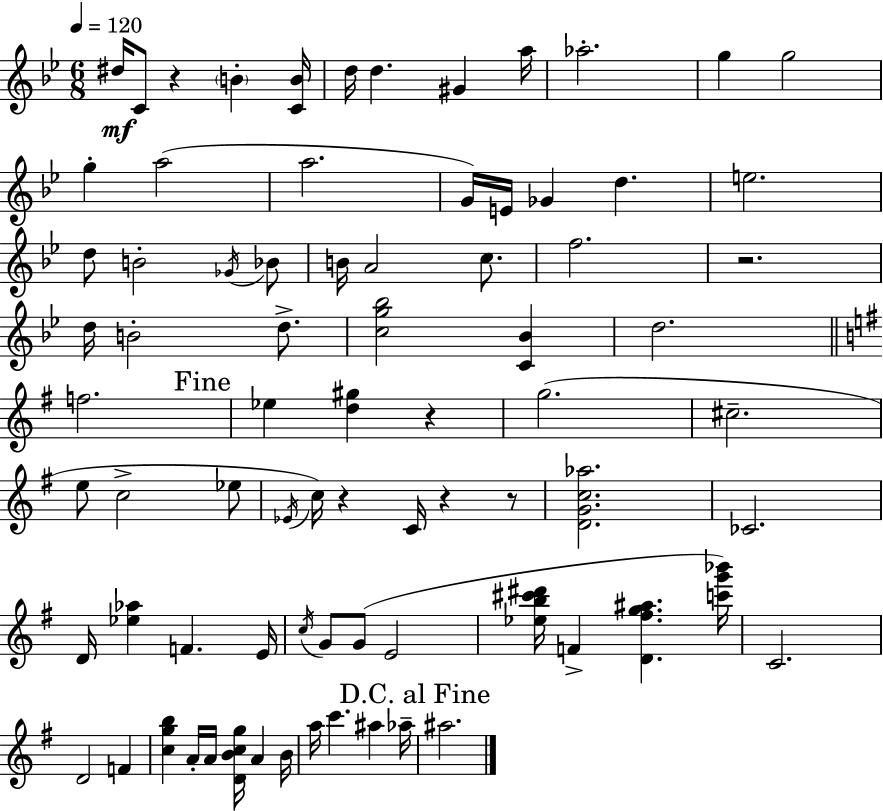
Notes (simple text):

D#5/s C4/e R/q B4/q [C4,B4]/s D5/s D5/q. G#4/q A5/s Ab5/h. G5/q G5/h G5/q A5/h A5/h. G4/s E4/s Gb4/q D5/q. E5/h. D5/e B4/h {Gb4/s} Bb4/e B4/s A4/h C5/e. F5/h. R/h. D5/s B4/h D5/e. [C5,G5,Bb5]/h [C4,Bb4]/q D5/h. F5/h. Eb5/q [D5,G#5]/q R/q G5/h. C#5/h. E5/e C5/h Eb5/e {Eb4/s} C5/s R/q C4/s R/q R/e [D4,G4,C5,Ab5]/h. Cb4/h. D4/s [Eb5,Ab5]/q F4/q. E4/s {C5/s} G4/e G4/e E4/h [Eb5,B5,C#6,D#6]/s F4/q [D4,F#5,G5,A#5]/q. [C6,G6,Bb6]/s C4/h. D4/h F4/q [C5,G5,B5]/q A4/s A4/s [D4,B4,C5,G5]/s A4/q B4/s A5/s C6/q. A#5/q Ab5/s A#5/h.